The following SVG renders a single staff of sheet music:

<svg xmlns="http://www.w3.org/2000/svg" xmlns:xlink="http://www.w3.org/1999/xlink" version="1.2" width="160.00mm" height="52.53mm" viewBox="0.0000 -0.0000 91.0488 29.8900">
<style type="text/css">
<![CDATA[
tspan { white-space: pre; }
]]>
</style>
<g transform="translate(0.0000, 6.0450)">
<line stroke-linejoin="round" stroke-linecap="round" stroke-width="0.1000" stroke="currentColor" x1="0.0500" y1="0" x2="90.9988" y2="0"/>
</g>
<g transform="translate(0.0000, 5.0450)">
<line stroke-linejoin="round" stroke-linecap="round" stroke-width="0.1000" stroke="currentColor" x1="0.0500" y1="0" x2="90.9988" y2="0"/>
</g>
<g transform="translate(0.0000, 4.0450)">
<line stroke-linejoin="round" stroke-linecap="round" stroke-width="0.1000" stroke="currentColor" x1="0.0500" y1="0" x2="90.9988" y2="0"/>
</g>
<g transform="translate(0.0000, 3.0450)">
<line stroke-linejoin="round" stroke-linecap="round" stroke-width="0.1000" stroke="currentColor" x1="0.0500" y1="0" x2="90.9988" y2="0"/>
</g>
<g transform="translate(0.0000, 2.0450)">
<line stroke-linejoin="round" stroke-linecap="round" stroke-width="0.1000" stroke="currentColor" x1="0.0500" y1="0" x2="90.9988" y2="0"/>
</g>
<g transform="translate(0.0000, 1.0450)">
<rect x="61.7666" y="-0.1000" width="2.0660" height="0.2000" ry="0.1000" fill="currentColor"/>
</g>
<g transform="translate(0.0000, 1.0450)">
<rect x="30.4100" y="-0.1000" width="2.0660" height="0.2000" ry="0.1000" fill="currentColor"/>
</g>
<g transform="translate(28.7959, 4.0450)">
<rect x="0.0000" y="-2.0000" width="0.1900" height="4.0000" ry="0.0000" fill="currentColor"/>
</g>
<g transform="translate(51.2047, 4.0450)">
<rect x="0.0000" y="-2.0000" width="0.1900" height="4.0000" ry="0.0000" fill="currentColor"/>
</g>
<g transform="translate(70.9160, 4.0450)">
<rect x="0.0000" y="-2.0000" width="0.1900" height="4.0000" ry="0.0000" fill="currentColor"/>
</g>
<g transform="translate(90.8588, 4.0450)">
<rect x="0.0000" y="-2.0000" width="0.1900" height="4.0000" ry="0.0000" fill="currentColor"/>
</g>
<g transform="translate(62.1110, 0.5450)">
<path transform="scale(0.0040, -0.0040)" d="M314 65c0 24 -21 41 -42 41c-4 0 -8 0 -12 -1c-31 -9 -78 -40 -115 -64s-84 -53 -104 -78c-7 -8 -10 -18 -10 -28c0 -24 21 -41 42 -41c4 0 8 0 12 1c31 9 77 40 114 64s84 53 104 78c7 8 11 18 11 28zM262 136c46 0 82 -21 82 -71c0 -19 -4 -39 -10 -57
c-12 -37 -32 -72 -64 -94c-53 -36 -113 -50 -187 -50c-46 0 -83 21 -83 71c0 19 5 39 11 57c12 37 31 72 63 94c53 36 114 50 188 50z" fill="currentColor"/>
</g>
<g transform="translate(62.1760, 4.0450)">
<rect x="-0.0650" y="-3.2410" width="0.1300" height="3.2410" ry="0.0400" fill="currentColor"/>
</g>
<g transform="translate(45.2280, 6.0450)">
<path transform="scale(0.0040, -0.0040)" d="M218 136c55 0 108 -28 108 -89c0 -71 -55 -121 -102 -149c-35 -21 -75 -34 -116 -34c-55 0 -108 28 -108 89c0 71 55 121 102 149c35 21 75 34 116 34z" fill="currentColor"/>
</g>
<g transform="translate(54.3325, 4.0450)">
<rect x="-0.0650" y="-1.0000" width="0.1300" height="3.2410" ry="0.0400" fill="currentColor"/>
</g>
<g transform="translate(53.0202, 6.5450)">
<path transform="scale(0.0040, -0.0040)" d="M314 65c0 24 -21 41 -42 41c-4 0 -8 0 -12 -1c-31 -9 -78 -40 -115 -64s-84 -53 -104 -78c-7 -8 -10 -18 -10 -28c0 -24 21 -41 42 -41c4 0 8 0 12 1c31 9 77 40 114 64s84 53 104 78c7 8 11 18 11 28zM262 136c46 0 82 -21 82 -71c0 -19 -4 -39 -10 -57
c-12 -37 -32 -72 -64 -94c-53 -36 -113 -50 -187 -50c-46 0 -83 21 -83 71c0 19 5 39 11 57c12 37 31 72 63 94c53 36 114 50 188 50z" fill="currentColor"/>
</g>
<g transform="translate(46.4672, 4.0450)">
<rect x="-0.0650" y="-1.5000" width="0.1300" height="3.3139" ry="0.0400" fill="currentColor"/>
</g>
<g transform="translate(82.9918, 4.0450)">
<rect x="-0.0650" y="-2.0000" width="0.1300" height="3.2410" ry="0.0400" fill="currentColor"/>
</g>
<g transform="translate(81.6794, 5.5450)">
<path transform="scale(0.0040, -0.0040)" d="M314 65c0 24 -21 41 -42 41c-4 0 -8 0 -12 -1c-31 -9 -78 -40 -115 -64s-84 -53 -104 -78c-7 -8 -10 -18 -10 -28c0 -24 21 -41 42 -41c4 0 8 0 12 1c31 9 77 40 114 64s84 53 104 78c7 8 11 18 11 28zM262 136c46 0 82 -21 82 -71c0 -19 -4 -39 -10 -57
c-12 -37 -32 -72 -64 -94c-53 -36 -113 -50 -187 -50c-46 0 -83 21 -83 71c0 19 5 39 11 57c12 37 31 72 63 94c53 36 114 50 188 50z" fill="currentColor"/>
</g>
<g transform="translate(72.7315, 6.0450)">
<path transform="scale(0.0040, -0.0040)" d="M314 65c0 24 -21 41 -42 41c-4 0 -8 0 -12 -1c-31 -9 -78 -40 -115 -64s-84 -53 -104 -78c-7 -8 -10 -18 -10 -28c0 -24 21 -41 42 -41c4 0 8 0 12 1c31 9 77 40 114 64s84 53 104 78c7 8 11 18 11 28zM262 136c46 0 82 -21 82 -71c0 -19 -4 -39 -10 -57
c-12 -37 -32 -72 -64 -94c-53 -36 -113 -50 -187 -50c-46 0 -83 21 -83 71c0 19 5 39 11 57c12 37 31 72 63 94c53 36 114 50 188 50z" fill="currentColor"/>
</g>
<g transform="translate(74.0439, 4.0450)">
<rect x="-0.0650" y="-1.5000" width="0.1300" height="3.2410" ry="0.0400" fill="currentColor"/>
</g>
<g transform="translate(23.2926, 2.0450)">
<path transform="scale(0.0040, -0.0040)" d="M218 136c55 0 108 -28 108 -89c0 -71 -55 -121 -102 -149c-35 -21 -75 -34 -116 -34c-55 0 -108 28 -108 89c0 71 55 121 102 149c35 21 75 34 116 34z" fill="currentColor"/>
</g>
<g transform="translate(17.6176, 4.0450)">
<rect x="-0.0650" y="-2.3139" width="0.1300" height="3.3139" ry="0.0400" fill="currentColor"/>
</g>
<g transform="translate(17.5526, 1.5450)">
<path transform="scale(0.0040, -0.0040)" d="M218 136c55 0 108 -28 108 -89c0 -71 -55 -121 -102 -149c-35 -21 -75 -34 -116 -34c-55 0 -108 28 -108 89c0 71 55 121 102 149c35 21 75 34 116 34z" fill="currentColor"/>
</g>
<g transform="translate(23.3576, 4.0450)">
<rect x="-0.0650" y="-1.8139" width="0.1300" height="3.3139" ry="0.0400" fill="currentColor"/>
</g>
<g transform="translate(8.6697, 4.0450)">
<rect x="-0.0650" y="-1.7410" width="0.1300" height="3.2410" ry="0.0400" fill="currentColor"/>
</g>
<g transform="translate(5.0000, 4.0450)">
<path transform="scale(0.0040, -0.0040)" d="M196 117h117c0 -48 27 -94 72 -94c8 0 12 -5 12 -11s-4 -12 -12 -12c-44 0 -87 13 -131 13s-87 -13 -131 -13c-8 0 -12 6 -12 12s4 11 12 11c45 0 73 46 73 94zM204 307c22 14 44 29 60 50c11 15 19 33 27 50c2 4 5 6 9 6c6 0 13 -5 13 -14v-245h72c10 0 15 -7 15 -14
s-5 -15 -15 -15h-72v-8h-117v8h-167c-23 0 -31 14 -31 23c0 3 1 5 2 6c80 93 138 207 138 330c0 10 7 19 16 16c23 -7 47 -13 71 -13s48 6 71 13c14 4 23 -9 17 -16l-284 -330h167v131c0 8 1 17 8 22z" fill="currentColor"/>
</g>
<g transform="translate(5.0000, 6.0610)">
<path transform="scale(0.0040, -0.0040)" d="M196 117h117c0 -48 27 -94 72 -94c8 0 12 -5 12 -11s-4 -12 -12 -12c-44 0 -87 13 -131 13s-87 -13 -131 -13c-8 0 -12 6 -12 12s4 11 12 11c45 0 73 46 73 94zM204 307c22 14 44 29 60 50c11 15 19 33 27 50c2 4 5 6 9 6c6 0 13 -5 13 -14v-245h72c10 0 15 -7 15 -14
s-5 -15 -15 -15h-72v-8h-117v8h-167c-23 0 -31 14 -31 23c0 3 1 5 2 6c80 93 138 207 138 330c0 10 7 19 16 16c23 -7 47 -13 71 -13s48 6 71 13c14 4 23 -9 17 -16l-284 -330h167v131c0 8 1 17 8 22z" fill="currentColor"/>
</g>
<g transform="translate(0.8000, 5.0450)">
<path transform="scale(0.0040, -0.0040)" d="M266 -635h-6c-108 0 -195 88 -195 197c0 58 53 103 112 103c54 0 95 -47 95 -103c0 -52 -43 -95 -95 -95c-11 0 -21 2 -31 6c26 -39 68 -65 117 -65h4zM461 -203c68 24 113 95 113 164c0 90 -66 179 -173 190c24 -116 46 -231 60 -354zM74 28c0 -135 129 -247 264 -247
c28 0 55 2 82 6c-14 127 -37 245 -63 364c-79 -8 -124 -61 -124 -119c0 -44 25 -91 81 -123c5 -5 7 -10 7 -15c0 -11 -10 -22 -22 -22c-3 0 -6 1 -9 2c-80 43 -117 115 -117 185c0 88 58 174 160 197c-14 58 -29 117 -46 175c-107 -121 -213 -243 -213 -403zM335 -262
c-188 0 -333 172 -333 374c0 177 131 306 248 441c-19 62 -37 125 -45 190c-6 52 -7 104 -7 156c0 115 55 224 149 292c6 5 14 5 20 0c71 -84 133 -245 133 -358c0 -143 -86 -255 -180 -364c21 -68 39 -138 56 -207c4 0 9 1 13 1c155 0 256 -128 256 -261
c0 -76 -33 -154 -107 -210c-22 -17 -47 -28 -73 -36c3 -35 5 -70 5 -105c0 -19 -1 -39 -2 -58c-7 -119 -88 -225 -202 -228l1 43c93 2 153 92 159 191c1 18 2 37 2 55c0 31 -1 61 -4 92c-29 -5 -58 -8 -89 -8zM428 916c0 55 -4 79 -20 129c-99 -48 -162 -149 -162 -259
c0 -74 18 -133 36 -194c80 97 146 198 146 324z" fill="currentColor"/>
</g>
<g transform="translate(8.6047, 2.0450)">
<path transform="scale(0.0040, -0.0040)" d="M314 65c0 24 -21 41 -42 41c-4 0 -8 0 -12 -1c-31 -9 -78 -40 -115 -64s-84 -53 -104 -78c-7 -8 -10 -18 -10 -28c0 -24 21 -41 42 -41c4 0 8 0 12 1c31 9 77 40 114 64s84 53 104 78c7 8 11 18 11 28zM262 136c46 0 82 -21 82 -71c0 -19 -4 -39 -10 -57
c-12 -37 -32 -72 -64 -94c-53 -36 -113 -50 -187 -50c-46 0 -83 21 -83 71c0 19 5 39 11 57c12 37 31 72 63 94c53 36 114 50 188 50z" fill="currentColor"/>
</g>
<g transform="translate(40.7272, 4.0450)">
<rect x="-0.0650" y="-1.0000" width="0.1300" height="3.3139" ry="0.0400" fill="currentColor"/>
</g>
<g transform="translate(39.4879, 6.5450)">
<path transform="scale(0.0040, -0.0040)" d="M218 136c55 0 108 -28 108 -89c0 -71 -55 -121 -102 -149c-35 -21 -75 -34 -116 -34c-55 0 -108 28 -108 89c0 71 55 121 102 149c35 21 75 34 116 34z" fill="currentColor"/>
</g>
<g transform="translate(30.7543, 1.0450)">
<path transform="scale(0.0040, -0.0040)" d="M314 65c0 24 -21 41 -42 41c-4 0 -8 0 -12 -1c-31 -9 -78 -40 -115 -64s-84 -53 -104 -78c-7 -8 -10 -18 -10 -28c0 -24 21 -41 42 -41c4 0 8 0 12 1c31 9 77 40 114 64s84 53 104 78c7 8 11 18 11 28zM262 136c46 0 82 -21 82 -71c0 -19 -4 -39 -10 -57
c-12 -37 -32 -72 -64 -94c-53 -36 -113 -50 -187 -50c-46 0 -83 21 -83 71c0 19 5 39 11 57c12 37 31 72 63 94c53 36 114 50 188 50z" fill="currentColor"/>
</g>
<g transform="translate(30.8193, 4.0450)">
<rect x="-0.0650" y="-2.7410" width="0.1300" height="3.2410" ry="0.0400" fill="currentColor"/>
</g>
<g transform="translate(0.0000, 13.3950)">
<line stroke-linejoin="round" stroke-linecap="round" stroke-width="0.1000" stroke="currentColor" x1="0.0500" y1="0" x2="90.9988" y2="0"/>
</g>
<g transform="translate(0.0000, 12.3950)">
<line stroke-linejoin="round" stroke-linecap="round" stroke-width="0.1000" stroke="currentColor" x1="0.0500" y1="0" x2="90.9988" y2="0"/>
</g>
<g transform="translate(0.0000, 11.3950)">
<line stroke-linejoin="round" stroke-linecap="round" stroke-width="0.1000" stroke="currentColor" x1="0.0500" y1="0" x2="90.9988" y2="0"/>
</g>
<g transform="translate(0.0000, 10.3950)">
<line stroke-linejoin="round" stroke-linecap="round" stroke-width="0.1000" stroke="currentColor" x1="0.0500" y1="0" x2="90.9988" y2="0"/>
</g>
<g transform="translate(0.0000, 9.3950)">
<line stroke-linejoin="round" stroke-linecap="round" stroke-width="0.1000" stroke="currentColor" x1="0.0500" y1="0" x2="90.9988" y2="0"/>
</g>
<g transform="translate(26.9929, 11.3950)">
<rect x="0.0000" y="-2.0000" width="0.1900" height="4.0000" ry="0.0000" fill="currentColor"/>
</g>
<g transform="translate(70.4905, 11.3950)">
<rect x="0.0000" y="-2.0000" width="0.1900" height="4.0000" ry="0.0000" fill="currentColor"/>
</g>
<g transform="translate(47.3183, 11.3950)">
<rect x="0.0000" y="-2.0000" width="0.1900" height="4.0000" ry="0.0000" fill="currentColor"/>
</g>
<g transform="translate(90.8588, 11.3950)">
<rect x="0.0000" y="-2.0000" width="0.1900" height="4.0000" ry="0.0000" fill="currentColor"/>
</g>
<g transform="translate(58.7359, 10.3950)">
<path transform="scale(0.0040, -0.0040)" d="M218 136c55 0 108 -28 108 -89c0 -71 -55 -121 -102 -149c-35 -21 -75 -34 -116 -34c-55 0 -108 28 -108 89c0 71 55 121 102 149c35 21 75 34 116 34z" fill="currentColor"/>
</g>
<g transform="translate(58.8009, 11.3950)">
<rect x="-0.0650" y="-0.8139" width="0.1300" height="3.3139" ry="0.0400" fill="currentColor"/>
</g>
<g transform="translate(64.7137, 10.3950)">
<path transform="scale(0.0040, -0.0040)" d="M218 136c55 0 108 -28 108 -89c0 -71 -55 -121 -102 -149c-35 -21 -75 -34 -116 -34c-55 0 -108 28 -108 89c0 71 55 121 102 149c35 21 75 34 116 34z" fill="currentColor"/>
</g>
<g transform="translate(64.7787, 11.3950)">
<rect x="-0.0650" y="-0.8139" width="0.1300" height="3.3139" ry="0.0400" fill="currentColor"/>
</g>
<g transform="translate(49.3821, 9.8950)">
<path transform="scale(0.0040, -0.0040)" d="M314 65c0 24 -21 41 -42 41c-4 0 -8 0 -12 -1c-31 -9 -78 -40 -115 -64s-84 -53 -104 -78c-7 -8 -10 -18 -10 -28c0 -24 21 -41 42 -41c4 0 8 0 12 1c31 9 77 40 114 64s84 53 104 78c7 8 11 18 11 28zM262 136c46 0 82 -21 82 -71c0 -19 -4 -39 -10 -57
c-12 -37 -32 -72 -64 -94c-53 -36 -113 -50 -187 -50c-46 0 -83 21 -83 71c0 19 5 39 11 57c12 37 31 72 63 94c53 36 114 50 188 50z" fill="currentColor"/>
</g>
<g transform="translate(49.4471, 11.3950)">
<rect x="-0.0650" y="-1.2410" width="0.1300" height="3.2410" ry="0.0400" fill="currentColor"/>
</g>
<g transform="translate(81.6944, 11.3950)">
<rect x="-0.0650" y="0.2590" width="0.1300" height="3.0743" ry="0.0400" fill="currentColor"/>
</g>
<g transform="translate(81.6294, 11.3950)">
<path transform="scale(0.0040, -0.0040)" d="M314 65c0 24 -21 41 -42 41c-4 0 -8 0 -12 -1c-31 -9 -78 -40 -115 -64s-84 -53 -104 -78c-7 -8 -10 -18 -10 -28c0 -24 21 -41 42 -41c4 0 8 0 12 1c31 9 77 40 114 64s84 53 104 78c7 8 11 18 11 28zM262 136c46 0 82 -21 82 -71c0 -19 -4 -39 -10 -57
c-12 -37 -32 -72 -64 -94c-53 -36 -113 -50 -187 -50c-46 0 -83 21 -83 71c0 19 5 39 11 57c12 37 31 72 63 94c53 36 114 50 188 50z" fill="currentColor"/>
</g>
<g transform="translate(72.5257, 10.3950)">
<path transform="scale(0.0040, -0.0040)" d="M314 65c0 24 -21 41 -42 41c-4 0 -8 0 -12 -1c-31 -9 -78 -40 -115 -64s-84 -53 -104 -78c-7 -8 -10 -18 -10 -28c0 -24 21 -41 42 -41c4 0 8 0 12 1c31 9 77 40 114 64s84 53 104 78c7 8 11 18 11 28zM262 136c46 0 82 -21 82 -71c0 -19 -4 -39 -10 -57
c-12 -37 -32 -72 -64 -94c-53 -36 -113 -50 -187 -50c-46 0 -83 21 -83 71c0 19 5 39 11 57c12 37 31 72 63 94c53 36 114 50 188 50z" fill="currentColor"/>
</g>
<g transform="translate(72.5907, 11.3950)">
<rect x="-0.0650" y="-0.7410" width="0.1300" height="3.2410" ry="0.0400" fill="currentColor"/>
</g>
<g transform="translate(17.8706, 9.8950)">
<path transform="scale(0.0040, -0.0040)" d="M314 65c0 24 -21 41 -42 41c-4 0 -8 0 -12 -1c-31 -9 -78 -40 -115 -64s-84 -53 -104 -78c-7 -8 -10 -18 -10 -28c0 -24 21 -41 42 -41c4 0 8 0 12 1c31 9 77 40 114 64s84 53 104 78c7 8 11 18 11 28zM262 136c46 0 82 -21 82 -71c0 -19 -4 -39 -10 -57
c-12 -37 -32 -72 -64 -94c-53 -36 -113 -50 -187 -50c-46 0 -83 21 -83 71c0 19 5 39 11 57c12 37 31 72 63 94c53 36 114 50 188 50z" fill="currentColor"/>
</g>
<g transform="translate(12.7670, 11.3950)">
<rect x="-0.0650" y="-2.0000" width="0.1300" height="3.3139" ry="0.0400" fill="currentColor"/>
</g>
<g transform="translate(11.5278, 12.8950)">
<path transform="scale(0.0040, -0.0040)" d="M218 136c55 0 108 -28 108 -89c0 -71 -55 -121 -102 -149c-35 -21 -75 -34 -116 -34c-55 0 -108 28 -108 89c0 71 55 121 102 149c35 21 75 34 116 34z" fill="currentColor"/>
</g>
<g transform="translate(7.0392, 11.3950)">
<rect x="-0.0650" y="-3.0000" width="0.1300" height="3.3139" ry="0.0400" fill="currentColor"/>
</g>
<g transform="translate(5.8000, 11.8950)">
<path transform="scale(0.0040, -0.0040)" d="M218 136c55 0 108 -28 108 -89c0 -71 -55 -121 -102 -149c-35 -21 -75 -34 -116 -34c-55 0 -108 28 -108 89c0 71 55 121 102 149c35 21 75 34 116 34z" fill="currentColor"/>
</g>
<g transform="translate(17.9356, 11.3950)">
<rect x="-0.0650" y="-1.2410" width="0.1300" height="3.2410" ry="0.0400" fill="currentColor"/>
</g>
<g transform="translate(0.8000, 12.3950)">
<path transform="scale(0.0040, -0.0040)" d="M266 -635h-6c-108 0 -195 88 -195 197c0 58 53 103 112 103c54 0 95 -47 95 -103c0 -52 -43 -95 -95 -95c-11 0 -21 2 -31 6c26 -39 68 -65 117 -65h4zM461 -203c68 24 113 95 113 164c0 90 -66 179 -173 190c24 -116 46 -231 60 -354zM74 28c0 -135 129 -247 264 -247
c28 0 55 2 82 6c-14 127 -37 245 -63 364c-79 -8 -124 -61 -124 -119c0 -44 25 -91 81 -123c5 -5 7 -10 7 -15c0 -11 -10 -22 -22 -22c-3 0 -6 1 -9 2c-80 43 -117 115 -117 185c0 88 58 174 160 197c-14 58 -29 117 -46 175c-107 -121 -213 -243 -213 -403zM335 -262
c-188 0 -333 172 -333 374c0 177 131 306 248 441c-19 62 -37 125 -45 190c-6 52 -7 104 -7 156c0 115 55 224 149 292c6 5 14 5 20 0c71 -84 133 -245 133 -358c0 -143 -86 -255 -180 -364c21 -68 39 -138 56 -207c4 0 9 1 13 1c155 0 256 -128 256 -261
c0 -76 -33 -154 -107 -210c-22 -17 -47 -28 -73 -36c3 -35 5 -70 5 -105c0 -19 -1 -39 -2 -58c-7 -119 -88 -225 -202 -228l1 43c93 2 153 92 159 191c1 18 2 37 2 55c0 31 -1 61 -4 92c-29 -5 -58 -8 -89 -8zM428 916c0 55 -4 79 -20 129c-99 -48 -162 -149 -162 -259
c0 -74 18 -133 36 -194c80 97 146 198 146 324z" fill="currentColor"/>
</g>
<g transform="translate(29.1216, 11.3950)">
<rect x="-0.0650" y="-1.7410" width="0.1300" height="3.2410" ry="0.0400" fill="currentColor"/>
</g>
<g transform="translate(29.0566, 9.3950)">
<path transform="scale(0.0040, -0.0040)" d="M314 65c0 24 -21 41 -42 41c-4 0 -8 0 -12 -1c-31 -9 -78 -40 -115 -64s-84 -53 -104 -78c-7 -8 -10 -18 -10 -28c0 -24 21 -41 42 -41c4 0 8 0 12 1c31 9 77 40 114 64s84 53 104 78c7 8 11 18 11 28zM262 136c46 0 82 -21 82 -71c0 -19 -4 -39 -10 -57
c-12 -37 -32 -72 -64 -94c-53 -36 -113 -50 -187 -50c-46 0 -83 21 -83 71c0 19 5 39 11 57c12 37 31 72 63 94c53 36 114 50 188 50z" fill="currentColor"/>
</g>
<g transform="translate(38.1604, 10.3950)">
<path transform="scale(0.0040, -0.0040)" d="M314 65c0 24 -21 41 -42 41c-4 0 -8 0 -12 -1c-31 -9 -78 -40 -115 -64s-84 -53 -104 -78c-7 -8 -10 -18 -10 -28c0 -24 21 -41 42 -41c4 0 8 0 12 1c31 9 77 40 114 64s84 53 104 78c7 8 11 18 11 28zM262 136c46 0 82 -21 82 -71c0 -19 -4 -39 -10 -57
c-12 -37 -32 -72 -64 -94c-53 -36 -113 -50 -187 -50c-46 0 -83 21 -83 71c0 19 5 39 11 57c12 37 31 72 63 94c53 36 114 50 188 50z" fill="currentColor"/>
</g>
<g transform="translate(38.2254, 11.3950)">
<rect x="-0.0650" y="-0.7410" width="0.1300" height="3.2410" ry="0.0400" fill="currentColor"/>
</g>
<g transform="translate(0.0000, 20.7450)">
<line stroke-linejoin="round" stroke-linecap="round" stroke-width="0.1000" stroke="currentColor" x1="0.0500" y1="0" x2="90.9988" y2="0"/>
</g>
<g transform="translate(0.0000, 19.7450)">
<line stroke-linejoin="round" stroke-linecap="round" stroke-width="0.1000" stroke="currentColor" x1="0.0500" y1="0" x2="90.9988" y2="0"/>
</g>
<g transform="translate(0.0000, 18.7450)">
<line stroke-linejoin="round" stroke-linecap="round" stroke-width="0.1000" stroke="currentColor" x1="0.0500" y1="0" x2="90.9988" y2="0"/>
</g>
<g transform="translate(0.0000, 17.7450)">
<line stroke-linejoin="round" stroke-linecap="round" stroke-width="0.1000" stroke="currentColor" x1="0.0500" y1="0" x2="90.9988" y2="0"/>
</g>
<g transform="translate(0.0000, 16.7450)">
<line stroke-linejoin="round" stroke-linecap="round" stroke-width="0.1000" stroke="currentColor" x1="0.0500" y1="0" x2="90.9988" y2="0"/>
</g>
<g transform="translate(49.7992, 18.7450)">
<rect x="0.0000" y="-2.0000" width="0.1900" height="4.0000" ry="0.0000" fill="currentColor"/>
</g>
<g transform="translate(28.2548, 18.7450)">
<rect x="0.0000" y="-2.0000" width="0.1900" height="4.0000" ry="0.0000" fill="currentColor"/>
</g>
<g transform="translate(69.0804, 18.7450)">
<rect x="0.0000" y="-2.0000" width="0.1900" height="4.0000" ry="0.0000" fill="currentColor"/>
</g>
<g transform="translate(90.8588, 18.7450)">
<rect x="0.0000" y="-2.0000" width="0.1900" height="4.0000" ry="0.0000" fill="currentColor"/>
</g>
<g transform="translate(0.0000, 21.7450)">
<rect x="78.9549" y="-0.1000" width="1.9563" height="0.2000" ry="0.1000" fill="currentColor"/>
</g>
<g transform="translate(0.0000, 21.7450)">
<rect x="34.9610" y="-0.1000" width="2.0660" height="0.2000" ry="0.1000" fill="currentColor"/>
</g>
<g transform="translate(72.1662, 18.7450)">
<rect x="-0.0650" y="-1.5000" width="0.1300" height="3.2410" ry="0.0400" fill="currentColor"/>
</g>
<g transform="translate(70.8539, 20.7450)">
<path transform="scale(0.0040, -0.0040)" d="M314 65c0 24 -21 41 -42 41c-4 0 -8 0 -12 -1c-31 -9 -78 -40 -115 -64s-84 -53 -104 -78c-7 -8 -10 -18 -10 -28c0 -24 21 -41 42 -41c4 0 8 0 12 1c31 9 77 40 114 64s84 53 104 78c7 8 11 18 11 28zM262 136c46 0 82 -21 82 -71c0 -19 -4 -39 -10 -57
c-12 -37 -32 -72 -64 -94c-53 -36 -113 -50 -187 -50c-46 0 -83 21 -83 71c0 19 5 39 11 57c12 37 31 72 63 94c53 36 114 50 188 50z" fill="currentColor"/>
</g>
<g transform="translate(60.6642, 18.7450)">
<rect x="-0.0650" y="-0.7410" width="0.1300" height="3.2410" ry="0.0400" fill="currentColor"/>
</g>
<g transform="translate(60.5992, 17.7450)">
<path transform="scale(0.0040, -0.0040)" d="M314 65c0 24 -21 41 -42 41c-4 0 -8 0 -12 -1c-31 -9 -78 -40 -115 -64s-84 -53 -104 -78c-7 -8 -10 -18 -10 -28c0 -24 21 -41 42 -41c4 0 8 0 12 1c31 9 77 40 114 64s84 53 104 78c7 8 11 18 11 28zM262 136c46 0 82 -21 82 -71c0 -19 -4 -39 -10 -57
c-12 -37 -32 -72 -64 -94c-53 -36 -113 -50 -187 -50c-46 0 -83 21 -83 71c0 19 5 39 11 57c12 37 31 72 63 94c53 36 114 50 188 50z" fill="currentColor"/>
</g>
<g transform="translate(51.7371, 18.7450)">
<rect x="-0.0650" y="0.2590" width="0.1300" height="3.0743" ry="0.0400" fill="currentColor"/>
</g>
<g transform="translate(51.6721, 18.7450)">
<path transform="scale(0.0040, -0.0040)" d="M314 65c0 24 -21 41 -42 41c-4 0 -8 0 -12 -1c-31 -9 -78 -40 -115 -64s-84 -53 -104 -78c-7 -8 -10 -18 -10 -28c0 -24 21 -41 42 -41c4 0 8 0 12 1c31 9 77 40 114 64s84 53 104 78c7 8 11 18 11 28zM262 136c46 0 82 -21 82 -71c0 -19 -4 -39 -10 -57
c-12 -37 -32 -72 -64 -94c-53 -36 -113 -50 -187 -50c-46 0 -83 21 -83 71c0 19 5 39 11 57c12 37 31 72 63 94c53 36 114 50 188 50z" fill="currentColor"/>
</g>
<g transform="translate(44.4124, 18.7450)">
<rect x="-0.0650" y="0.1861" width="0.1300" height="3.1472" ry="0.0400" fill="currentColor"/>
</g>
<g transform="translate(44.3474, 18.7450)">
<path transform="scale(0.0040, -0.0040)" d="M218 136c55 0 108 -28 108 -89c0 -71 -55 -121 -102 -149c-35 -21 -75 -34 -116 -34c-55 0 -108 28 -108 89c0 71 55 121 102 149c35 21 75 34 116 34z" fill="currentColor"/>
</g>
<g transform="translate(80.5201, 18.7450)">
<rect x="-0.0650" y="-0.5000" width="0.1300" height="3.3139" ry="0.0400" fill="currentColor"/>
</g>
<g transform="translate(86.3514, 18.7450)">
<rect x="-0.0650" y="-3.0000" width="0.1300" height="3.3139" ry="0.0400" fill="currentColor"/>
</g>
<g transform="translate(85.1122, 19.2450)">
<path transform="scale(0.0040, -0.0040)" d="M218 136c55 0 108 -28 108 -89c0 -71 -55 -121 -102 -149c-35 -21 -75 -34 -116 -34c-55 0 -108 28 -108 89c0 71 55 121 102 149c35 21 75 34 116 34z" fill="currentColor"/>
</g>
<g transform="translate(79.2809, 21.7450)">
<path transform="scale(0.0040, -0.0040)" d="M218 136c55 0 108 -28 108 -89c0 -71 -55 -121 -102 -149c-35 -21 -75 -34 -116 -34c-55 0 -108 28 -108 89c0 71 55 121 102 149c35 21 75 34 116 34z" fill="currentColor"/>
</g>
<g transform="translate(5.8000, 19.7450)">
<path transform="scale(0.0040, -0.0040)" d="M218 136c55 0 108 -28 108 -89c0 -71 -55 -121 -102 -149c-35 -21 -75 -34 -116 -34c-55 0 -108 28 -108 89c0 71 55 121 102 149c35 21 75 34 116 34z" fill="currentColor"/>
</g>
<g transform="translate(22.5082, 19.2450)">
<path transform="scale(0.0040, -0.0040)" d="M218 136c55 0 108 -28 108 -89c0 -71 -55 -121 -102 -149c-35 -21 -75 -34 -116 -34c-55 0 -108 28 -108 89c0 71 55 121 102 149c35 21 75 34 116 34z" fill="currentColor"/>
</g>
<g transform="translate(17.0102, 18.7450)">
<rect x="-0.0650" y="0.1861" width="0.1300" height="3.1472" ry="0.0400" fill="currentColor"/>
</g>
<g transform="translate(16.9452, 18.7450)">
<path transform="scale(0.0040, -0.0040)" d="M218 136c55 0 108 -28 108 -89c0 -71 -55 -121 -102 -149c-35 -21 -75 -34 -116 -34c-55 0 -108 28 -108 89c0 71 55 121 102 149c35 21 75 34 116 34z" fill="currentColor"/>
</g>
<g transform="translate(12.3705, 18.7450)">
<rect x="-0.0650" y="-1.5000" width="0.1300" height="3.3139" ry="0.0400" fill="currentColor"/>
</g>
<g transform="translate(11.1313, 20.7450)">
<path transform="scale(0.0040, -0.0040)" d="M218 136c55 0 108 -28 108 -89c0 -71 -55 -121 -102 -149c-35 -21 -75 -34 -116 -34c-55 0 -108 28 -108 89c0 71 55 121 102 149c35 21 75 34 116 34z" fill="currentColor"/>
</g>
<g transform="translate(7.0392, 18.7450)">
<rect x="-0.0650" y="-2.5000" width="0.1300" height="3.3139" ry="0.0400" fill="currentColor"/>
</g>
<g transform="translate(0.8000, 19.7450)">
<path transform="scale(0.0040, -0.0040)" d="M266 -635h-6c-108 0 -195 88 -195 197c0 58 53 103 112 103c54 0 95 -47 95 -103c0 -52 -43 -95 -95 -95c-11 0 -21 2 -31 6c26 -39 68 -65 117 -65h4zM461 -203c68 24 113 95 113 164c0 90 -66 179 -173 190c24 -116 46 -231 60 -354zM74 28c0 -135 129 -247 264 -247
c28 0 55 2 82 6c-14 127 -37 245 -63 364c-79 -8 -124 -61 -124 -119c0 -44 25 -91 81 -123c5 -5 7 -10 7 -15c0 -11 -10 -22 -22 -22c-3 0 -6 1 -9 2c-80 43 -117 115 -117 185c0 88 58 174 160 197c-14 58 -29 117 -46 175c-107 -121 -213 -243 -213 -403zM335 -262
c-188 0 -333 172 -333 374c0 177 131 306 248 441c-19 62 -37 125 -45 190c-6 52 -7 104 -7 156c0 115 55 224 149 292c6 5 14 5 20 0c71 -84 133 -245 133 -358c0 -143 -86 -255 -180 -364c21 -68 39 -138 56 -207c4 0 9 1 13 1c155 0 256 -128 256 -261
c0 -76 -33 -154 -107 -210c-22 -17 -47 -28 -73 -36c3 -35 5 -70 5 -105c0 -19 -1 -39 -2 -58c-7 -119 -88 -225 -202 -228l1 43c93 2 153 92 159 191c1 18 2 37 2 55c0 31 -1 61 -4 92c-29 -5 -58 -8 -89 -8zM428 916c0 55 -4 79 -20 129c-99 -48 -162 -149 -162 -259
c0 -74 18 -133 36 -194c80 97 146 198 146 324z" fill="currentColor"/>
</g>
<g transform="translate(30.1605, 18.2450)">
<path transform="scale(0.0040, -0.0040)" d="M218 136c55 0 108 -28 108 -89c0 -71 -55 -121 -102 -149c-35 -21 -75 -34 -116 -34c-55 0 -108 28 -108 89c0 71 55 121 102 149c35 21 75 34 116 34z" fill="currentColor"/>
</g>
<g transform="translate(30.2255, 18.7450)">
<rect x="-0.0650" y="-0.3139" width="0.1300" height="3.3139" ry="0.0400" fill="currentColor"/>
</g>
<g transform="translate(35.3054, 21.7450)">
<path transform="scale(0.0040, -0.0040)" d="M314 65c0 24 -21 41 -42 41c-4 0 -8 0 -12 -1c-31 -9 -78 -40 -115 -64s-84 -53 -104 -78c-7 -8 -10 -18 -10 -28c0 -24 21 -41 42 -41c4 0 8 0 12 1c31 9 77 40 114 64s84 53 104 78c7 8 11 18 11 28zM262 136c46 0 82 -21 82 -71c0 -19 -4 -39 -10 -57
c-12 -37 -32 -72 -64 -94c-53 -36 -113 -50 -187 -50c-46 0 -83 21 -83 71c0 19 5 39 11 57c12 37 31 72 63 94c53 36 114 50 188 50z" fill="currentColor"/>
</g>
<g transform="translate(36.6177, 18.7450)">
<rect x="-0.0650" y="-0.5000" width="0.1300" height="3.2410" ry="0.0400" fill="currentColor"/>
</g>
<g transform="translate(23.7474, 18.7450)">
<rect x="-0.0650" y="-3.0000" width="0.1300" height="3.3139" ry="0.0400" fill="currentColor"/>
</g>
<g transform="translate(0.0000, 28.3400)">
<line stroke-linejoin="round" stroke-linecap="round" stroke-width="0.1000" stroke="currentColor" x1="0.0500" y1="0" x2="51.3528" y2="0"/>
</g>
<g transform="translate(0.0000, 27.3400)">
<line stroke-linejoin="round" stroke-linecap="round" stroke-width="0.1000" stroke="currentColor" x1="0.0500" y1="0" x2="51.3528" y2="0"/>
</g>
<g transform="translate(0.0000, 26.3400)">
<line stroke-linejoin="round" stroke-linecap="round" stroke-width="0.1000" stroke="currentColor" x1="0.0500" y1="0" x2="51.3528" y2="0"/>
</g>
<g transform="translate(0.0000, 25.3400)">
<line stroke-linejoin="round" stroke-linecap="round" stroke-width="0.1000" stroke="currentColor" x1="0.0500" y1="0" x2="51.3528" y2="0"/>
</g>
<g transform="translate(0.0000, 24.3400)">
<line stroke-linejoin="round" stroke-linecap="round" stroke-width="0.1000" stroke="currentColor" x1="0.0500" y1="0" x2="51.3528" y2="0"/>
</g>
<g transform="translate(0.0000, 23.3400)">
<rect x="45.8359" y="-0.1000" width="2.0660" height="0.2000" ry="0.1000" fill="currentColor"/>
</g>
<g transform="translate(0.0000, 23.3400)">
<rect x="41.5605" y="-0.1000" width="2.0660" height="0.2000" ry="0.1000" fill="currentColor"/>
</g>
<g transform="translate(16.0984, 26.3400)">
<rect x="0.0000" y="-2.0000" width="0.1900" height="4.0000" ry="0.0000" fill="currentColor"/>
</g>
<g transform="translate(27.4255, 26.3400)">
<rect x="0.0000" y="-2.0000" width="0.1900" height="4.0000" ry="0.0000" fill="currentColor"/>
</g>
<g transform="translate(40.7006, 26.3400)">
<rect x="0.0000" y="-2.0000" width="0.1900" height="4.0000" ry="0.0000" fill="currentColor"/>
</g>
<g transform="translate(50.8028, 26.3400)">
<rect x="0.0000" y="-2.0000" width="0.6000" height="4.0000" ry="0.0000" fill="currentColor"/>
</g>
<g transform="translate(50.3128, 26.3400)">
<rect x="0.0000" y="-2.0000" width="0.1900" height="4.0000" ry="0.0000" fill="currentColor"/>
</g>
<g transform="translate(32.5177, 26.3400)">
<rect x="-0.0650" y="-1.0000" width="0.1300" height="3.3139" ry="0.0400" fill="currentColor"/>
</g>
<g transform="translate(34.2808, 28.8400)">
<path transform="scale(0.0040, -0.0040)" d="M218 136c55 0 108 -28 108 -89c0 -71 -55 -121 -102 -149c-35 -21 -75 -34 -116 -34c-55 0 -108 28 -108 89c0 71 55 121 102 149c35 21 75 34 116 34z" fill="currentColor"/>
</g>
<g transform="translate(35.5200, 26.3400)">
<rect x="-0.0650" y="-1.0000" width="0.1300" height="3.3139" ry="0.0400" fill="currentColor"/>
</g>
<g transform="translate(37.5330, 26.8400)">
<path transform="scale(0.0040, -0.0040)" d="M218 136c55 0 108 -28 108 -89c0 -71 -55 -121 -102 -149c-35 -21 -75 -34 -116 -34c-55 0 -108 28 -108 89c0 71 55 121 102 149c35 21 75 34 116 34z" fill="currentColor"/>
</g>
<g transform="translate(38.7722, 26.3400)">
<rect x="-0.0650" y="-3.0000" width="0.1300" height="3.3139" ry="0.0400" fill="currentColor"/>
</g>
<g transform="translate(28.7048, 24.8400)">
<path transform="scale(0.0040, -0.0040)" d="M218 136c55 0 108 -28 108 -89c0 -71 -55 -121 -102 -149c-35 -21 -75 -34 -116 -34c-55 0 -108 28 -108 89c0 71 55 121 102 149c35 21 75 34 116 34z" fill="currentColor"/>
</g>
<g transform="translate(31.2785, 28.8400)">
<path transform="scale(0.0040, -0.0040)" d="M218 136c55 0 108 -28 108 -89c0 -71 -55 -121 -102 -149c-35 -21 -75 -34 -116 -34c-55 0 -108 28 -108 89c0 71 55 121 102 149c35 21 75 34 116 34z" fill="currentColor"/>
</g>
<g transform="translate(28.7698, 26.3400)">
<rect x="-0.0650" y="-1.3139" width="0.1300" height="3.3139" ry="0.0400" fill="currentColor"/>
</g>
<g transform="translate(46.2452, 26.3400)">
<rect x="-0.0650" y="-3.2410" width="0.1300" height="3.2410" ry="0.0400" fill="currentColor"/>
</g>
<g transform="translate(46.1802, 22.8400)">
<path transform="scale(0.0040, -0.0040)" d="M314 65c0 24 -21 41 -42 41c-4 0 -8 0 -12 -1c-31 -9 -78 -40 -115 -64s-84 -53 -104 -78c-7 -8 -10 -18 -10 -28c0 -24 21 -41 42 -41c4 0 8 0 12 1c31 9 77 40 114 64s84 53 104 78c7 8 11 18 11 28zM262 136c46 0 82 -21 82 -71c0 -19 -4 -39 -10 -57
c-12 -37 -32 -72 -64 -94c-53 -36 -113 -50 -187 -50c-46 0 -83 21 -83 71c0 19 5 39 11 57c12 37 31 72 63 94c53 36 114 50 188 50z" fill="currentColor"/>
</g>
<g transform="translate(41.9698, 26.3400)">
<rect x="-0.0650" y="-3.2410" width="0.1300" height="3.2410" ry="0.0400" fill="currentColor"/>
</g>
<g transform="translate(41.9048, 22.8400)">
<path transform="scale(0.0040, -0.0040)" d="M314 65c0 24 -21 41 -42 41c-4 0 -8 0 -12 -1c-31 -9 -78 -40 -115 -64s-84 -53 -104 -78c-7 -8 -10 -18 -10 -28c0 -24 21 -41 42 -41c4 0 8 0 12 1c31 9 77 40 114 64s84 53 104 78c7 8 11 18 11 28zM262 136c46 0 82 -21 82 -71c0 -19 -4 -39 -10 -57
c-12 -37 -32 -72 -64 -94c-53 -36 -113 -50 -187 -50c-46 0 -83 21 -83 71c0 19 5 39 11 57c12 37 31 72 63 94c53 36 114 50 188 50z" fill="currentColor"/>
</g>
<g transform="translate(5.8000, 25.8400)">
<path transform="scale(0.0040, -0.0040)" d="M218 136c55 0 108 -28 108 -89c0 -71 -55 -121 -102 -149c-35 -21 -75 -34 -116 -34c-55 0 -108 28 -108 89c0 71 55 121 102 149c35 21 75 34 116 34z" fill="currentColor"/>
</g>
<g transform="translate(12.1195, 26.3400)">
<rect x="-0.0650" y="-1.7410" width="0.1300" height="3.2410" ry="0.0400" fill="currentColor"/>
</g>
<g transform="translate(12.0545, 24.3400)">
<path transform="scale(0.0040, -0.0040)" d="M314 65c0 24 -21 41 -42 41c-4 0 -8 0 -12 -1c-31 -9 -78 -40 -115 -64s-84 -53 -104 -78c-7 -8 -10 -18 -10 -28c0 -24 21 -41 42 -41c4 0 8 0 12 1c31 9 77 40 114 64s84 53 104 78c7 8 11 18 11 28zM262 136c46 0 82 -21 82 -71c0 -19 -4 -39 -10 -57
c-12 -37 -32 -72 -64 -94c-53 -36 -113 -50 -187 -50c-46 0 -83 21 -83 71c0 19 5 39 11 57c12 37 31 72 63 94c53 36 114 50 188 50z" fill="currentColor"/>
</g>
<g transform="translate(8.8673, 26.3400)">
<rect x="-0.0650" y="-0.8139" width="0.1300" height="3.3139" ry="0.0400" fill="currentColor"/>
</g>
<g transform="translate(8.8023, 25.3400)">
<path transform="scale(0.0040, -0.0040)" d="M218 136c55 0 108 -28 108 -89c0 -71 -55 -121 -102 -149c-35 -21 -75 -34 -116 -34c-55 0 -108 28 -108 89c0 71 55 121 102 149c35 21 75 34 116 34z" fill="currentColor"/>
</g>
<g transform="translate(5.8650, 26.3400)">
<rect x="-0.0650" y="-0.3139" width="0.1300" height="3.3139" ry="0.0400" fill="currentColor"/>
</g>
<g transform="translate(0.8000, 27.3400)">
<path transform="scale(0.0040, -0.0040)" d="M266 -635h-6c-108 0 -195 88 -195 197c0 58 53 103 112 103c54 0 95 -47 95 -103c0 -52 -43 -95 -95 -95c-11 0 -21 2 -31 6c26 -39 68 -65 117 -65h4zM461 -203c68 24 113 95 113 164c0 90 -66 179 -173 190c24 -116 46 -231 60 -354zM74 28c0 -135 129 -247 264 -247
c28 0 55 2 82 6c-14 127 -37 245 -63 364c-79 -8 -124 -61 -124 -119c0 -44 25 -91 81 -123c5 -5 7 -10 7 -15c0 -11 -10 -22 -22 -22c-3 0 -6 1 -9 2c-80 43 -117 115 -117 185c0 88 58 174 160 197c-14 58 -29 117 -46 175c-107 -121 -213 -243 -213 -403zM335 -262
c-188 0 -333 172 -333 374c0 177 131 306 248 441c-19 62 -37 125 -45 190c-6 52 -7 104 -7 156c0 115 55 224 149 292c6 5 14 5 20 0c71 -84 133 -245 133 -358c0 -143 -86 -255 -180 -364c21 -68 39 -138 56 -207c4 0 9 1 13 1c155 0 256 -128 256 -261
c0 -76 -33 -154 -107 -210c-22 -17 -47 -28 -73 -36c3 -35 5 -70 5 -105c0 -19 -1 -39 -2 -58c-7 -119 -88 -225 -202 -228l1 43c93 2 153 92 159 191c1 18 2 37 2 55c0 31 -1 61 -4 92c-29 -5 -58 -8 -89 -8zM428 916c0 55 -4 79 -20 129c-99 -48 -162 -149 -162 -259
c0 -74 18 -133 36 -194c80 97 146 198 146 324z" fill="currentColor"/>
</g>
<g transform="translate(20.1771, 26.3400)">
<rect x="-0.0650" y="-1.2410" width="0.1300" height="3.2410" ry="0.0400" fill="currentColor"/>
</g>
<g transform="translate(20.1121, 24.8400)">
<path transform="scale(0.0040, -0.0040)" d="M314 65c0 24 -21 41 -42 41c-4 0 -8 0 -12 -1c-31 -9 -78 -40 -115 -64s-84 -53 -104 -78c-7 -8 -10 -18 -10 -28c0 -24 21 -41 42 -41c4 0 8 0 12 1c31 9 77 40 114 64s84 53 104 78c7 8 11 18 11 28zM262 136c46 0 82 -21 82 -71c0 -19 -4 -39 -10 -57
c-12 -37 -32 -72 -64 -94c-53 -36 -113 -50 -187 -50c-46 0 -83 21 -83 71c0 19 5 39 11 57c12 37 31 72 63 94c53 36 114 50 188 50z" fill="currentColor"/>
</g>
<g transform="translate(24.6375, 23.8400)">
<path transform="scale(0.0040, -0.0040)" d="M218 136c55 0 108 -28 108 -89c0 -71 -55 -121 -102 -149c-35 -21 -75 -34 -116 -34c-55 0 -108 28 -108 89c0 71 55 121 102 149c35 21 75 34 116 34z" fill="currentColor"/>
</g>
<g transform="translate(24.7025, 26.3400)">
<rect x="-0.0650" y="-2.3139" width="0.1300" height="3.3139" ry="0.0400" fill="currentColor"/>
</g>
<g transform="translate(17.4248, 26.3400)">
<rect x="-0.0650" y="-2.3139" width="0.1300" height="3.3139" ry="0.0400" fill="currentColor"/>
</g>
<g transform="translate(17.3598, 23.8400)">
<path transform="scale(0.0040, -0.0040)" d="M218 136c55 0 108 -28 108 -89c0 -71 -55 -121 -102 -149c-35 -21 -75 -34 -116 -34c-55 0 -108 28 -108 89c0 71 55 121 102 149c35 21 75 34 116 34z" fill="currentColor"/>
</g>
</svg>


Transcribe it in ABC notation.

X:1
T:
M:4/4
L:1/8
K:C
f4 g2 f2 | a4 D2 E2 | D4 b4 | E4 F4 |
A2 F2 e4 | f4 d4 | e4 d2 d2 | d4 B4 |
G2 E2 B2 A2 | c2 C4 B2 | B4 d4 | E4 C2 A2 |
c2 d2 f4 | g2 e4 g2 | e2 D2 D2 A2 | b4 b4 |]